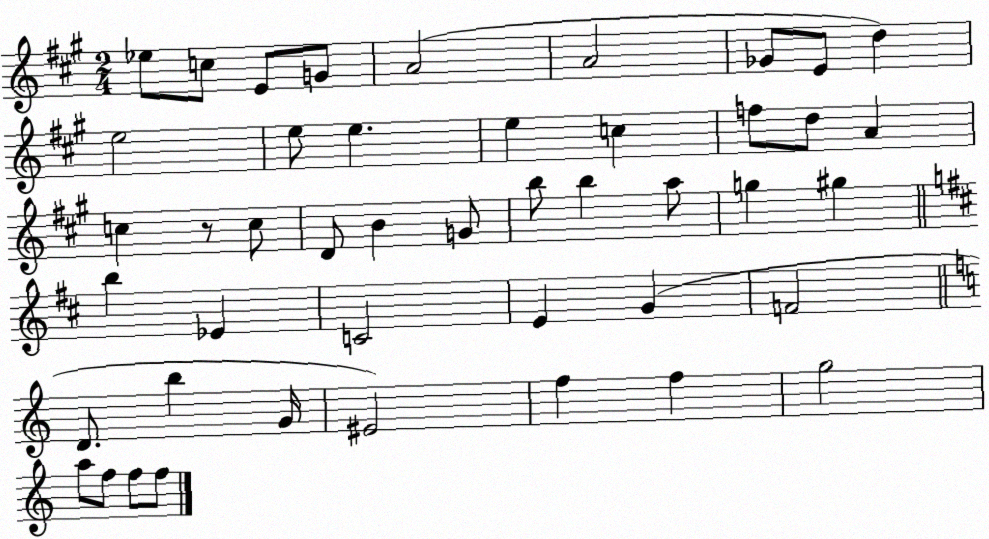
X:1
T:
M:2/4
L:1/8
K:A
_e =c =E =G | (A4 | A4 | _G E d2) |
e4 | e e3 | e2 =c2 | =f d A2 |
=c2 z =c | D B2 =G | b b2 a | =g2 ^g2 ||
K:D
b2 _E2 | =C4 | E2 (G2 | =F4 ||
K:C
D3/2 b2 G/2 | ^E4) | f2 f2 | g4 |
a f f f |]